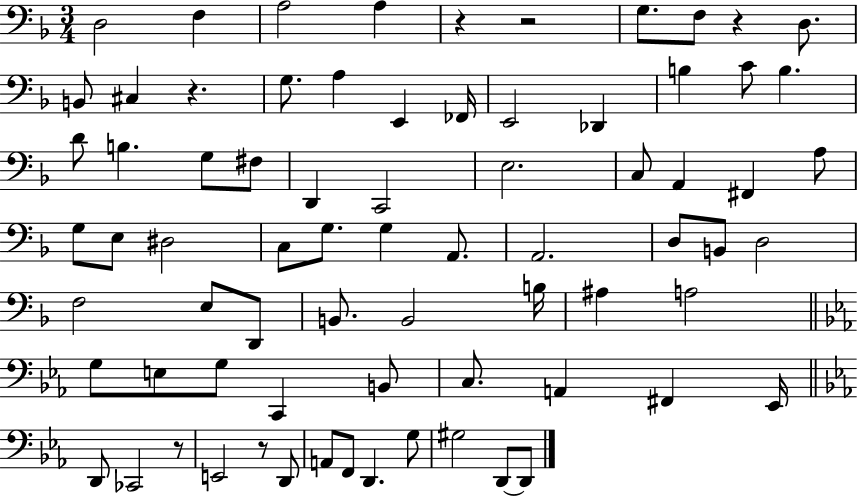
{
  \clef bass
  \numericTimeSignature
  \time 3/4
  \key f \major
  d2 f4 | a2 a4 | r4 r2 | g8. f8 r4 d8. | \break b,8 cis4 r4. | g8. a4 e,4 fes,16 | e,2 des,4 | b4 c'8 b4. | \break d'8 b4. g8 fis8 | d,4 c,2 | e2. | c8 a,4 fis,4 a8 | \break g8 e8 dis2 | c8 g8. g4 a,8. | a,2. | d8 b,8 d2 | \break f2 e8 d,8 | b,8. b,2 b16 | ais4 a2 | \bar "||" \break \key c \minor g8 e8 g8 c,4 b,8 | c8. a,4 fis,4 ees,16 | \bar "||" \break \key c \minor d,8 ces,2 r8 | e,2 r8 d,8 | a,8 f,8 d,4. g8 | gis2 d,8~ d,8 | \break \bar "|."
}